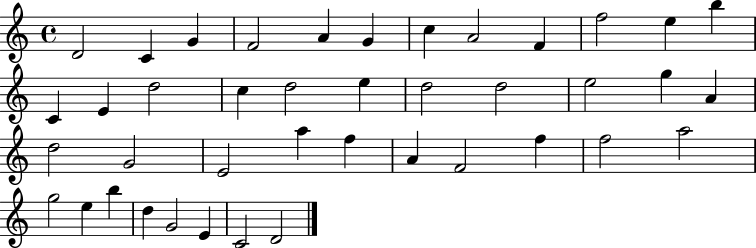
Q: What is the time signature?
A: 4/4